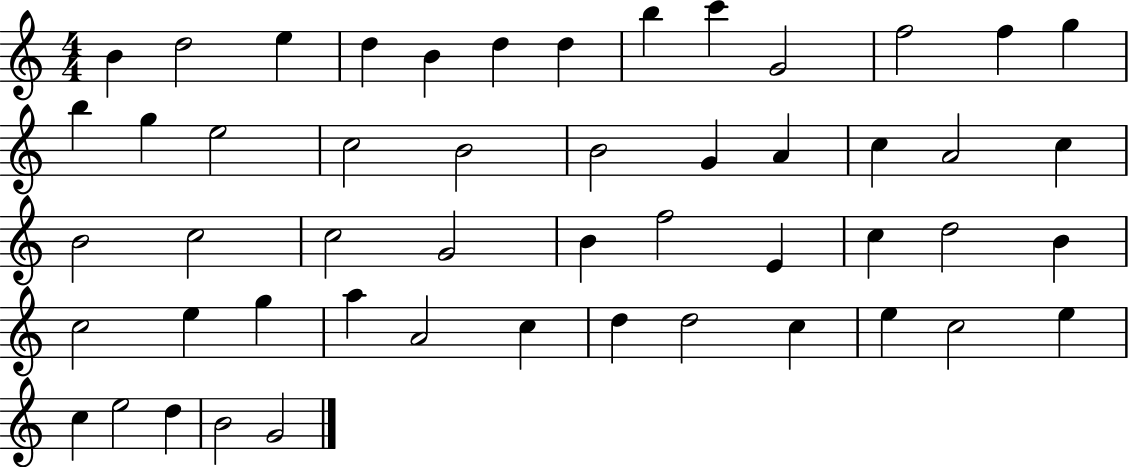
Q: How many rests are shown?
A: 0